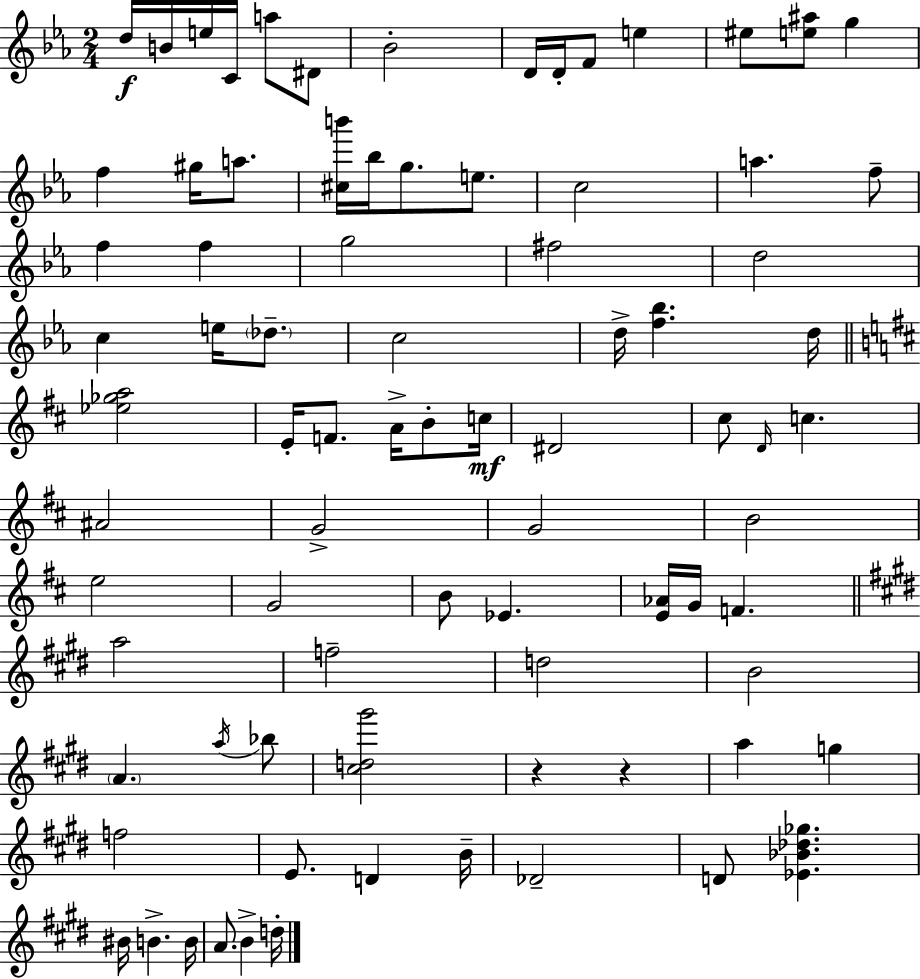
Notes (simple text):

D5/s B4/s E5/s C4/s A5/e D#4/e Bb4/h D4/s D4/s F4/e E5/q E#5/e [E5,A#5]/e G5/q F5/q G#5/s A5/e. [C#5,B6]/s Bb5/s G5/e. E5/e. C5/h A5/q. F5/e F5/q F5/q G5/h F#5/h D5/h C5/q E5/s Db5/e. C5/h D5/s [F5,Bb5]/q. D5/s [Eb5,Gb5,A5]/h E4/s F4/e. A4/s B4/e C5/s D#4/h C#5/e {D4/s} C5/q. A#4/h G4/h G4/h B4/h E5/h G4/h B4/e Eb4/q. [E4,Ab4]/s G4/s F4/q. A5/h F5/h D5/h B4/h A4/q. {A5/s} Bb5/e [C#5,D5,G#6]/h R/q R/q A5/q G5/q F5/h E4/e. D4/q B4/s Db4/h D4/e [Eb4,Bb4,Db5,Gb5]/q. B#4/s B4/q. B4/s A4/e. B4/q D5/s